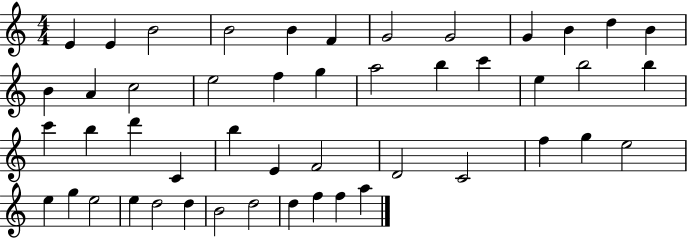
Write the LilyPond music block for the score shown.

{
  \clef treble
  \numericTimeSignature
  \time 4/4
  \key c \major
  e'4 e'4 b'2 | b'2 b'4 f'4 | g'2 g'2 | g'4 b'4 d''4 b'4 | \break b'4 a'4 c''2 | e''2 f''4 g''4 | a''2 b''4 c'''4 | e''4 b''2 b''4 | \break c'''4 b''4 d'''4 c'4 | b''4 e'4 f'2 | d'2 c'2 | f''4 g''4 e''2 | \break e''4 g''4 e''2 | e''4 d''2 d''4 | b'2 d''2 | d''4 f''4 f''4 a''4 | \break \bar "|."
}